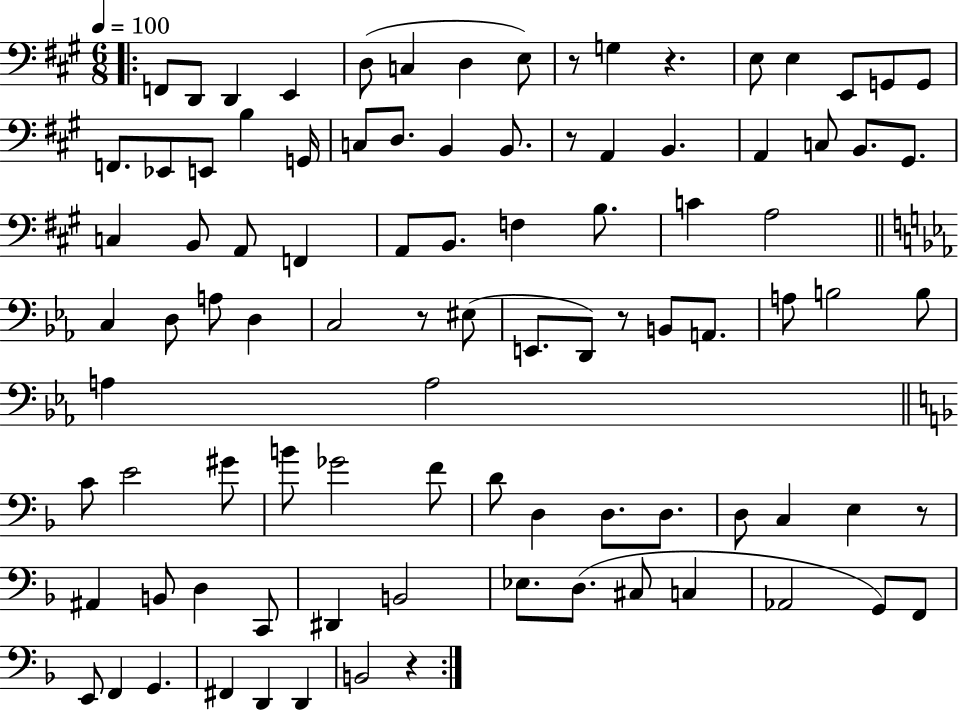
{
  \clef bass
  \numericTimeSignature
  \time 6/8
  \key a \major
  \tempo 4 = 100
  \repeat volta 2 { \bar ".|:" f,8 d,8 d,4 e,4 | d8( c4 d4 e8) | r8 g4 r4. | e8 e4 e,8 g,8 g,8 | \break f,8. ees,8 e,8 b4 g,16 | c8 d8. b,4 b,8. | r8 a,4 b,4. | a,4 c8 b,8. gis,8. | \break c4 b,8 a,8 f,4 | a,8 b,8. f4 b8. | c'4 a2 | \bar "||" \break \key c \minor c4 d8 a8 d4 | c2 r8 eis8( | e,8. d,8) r8 b,8 a,8. | a8 b2 b8 | \break a4 a2 | \bar "||" \break \key f \major c'8 e'2 gis'8 | b'8 ges'2 f'8 | d'8 d4 d8. d8. | d8 c4 e4 r8 | \break ais,4 b,8 d4 c,8 | dis,4 b,2 | ees8. d8.( cis8 c4 | aes,2 g,8) f,8 | \break e,8 f,4 g,4. | fis,4 d,4 d,4 | b,2 r4 | }
}